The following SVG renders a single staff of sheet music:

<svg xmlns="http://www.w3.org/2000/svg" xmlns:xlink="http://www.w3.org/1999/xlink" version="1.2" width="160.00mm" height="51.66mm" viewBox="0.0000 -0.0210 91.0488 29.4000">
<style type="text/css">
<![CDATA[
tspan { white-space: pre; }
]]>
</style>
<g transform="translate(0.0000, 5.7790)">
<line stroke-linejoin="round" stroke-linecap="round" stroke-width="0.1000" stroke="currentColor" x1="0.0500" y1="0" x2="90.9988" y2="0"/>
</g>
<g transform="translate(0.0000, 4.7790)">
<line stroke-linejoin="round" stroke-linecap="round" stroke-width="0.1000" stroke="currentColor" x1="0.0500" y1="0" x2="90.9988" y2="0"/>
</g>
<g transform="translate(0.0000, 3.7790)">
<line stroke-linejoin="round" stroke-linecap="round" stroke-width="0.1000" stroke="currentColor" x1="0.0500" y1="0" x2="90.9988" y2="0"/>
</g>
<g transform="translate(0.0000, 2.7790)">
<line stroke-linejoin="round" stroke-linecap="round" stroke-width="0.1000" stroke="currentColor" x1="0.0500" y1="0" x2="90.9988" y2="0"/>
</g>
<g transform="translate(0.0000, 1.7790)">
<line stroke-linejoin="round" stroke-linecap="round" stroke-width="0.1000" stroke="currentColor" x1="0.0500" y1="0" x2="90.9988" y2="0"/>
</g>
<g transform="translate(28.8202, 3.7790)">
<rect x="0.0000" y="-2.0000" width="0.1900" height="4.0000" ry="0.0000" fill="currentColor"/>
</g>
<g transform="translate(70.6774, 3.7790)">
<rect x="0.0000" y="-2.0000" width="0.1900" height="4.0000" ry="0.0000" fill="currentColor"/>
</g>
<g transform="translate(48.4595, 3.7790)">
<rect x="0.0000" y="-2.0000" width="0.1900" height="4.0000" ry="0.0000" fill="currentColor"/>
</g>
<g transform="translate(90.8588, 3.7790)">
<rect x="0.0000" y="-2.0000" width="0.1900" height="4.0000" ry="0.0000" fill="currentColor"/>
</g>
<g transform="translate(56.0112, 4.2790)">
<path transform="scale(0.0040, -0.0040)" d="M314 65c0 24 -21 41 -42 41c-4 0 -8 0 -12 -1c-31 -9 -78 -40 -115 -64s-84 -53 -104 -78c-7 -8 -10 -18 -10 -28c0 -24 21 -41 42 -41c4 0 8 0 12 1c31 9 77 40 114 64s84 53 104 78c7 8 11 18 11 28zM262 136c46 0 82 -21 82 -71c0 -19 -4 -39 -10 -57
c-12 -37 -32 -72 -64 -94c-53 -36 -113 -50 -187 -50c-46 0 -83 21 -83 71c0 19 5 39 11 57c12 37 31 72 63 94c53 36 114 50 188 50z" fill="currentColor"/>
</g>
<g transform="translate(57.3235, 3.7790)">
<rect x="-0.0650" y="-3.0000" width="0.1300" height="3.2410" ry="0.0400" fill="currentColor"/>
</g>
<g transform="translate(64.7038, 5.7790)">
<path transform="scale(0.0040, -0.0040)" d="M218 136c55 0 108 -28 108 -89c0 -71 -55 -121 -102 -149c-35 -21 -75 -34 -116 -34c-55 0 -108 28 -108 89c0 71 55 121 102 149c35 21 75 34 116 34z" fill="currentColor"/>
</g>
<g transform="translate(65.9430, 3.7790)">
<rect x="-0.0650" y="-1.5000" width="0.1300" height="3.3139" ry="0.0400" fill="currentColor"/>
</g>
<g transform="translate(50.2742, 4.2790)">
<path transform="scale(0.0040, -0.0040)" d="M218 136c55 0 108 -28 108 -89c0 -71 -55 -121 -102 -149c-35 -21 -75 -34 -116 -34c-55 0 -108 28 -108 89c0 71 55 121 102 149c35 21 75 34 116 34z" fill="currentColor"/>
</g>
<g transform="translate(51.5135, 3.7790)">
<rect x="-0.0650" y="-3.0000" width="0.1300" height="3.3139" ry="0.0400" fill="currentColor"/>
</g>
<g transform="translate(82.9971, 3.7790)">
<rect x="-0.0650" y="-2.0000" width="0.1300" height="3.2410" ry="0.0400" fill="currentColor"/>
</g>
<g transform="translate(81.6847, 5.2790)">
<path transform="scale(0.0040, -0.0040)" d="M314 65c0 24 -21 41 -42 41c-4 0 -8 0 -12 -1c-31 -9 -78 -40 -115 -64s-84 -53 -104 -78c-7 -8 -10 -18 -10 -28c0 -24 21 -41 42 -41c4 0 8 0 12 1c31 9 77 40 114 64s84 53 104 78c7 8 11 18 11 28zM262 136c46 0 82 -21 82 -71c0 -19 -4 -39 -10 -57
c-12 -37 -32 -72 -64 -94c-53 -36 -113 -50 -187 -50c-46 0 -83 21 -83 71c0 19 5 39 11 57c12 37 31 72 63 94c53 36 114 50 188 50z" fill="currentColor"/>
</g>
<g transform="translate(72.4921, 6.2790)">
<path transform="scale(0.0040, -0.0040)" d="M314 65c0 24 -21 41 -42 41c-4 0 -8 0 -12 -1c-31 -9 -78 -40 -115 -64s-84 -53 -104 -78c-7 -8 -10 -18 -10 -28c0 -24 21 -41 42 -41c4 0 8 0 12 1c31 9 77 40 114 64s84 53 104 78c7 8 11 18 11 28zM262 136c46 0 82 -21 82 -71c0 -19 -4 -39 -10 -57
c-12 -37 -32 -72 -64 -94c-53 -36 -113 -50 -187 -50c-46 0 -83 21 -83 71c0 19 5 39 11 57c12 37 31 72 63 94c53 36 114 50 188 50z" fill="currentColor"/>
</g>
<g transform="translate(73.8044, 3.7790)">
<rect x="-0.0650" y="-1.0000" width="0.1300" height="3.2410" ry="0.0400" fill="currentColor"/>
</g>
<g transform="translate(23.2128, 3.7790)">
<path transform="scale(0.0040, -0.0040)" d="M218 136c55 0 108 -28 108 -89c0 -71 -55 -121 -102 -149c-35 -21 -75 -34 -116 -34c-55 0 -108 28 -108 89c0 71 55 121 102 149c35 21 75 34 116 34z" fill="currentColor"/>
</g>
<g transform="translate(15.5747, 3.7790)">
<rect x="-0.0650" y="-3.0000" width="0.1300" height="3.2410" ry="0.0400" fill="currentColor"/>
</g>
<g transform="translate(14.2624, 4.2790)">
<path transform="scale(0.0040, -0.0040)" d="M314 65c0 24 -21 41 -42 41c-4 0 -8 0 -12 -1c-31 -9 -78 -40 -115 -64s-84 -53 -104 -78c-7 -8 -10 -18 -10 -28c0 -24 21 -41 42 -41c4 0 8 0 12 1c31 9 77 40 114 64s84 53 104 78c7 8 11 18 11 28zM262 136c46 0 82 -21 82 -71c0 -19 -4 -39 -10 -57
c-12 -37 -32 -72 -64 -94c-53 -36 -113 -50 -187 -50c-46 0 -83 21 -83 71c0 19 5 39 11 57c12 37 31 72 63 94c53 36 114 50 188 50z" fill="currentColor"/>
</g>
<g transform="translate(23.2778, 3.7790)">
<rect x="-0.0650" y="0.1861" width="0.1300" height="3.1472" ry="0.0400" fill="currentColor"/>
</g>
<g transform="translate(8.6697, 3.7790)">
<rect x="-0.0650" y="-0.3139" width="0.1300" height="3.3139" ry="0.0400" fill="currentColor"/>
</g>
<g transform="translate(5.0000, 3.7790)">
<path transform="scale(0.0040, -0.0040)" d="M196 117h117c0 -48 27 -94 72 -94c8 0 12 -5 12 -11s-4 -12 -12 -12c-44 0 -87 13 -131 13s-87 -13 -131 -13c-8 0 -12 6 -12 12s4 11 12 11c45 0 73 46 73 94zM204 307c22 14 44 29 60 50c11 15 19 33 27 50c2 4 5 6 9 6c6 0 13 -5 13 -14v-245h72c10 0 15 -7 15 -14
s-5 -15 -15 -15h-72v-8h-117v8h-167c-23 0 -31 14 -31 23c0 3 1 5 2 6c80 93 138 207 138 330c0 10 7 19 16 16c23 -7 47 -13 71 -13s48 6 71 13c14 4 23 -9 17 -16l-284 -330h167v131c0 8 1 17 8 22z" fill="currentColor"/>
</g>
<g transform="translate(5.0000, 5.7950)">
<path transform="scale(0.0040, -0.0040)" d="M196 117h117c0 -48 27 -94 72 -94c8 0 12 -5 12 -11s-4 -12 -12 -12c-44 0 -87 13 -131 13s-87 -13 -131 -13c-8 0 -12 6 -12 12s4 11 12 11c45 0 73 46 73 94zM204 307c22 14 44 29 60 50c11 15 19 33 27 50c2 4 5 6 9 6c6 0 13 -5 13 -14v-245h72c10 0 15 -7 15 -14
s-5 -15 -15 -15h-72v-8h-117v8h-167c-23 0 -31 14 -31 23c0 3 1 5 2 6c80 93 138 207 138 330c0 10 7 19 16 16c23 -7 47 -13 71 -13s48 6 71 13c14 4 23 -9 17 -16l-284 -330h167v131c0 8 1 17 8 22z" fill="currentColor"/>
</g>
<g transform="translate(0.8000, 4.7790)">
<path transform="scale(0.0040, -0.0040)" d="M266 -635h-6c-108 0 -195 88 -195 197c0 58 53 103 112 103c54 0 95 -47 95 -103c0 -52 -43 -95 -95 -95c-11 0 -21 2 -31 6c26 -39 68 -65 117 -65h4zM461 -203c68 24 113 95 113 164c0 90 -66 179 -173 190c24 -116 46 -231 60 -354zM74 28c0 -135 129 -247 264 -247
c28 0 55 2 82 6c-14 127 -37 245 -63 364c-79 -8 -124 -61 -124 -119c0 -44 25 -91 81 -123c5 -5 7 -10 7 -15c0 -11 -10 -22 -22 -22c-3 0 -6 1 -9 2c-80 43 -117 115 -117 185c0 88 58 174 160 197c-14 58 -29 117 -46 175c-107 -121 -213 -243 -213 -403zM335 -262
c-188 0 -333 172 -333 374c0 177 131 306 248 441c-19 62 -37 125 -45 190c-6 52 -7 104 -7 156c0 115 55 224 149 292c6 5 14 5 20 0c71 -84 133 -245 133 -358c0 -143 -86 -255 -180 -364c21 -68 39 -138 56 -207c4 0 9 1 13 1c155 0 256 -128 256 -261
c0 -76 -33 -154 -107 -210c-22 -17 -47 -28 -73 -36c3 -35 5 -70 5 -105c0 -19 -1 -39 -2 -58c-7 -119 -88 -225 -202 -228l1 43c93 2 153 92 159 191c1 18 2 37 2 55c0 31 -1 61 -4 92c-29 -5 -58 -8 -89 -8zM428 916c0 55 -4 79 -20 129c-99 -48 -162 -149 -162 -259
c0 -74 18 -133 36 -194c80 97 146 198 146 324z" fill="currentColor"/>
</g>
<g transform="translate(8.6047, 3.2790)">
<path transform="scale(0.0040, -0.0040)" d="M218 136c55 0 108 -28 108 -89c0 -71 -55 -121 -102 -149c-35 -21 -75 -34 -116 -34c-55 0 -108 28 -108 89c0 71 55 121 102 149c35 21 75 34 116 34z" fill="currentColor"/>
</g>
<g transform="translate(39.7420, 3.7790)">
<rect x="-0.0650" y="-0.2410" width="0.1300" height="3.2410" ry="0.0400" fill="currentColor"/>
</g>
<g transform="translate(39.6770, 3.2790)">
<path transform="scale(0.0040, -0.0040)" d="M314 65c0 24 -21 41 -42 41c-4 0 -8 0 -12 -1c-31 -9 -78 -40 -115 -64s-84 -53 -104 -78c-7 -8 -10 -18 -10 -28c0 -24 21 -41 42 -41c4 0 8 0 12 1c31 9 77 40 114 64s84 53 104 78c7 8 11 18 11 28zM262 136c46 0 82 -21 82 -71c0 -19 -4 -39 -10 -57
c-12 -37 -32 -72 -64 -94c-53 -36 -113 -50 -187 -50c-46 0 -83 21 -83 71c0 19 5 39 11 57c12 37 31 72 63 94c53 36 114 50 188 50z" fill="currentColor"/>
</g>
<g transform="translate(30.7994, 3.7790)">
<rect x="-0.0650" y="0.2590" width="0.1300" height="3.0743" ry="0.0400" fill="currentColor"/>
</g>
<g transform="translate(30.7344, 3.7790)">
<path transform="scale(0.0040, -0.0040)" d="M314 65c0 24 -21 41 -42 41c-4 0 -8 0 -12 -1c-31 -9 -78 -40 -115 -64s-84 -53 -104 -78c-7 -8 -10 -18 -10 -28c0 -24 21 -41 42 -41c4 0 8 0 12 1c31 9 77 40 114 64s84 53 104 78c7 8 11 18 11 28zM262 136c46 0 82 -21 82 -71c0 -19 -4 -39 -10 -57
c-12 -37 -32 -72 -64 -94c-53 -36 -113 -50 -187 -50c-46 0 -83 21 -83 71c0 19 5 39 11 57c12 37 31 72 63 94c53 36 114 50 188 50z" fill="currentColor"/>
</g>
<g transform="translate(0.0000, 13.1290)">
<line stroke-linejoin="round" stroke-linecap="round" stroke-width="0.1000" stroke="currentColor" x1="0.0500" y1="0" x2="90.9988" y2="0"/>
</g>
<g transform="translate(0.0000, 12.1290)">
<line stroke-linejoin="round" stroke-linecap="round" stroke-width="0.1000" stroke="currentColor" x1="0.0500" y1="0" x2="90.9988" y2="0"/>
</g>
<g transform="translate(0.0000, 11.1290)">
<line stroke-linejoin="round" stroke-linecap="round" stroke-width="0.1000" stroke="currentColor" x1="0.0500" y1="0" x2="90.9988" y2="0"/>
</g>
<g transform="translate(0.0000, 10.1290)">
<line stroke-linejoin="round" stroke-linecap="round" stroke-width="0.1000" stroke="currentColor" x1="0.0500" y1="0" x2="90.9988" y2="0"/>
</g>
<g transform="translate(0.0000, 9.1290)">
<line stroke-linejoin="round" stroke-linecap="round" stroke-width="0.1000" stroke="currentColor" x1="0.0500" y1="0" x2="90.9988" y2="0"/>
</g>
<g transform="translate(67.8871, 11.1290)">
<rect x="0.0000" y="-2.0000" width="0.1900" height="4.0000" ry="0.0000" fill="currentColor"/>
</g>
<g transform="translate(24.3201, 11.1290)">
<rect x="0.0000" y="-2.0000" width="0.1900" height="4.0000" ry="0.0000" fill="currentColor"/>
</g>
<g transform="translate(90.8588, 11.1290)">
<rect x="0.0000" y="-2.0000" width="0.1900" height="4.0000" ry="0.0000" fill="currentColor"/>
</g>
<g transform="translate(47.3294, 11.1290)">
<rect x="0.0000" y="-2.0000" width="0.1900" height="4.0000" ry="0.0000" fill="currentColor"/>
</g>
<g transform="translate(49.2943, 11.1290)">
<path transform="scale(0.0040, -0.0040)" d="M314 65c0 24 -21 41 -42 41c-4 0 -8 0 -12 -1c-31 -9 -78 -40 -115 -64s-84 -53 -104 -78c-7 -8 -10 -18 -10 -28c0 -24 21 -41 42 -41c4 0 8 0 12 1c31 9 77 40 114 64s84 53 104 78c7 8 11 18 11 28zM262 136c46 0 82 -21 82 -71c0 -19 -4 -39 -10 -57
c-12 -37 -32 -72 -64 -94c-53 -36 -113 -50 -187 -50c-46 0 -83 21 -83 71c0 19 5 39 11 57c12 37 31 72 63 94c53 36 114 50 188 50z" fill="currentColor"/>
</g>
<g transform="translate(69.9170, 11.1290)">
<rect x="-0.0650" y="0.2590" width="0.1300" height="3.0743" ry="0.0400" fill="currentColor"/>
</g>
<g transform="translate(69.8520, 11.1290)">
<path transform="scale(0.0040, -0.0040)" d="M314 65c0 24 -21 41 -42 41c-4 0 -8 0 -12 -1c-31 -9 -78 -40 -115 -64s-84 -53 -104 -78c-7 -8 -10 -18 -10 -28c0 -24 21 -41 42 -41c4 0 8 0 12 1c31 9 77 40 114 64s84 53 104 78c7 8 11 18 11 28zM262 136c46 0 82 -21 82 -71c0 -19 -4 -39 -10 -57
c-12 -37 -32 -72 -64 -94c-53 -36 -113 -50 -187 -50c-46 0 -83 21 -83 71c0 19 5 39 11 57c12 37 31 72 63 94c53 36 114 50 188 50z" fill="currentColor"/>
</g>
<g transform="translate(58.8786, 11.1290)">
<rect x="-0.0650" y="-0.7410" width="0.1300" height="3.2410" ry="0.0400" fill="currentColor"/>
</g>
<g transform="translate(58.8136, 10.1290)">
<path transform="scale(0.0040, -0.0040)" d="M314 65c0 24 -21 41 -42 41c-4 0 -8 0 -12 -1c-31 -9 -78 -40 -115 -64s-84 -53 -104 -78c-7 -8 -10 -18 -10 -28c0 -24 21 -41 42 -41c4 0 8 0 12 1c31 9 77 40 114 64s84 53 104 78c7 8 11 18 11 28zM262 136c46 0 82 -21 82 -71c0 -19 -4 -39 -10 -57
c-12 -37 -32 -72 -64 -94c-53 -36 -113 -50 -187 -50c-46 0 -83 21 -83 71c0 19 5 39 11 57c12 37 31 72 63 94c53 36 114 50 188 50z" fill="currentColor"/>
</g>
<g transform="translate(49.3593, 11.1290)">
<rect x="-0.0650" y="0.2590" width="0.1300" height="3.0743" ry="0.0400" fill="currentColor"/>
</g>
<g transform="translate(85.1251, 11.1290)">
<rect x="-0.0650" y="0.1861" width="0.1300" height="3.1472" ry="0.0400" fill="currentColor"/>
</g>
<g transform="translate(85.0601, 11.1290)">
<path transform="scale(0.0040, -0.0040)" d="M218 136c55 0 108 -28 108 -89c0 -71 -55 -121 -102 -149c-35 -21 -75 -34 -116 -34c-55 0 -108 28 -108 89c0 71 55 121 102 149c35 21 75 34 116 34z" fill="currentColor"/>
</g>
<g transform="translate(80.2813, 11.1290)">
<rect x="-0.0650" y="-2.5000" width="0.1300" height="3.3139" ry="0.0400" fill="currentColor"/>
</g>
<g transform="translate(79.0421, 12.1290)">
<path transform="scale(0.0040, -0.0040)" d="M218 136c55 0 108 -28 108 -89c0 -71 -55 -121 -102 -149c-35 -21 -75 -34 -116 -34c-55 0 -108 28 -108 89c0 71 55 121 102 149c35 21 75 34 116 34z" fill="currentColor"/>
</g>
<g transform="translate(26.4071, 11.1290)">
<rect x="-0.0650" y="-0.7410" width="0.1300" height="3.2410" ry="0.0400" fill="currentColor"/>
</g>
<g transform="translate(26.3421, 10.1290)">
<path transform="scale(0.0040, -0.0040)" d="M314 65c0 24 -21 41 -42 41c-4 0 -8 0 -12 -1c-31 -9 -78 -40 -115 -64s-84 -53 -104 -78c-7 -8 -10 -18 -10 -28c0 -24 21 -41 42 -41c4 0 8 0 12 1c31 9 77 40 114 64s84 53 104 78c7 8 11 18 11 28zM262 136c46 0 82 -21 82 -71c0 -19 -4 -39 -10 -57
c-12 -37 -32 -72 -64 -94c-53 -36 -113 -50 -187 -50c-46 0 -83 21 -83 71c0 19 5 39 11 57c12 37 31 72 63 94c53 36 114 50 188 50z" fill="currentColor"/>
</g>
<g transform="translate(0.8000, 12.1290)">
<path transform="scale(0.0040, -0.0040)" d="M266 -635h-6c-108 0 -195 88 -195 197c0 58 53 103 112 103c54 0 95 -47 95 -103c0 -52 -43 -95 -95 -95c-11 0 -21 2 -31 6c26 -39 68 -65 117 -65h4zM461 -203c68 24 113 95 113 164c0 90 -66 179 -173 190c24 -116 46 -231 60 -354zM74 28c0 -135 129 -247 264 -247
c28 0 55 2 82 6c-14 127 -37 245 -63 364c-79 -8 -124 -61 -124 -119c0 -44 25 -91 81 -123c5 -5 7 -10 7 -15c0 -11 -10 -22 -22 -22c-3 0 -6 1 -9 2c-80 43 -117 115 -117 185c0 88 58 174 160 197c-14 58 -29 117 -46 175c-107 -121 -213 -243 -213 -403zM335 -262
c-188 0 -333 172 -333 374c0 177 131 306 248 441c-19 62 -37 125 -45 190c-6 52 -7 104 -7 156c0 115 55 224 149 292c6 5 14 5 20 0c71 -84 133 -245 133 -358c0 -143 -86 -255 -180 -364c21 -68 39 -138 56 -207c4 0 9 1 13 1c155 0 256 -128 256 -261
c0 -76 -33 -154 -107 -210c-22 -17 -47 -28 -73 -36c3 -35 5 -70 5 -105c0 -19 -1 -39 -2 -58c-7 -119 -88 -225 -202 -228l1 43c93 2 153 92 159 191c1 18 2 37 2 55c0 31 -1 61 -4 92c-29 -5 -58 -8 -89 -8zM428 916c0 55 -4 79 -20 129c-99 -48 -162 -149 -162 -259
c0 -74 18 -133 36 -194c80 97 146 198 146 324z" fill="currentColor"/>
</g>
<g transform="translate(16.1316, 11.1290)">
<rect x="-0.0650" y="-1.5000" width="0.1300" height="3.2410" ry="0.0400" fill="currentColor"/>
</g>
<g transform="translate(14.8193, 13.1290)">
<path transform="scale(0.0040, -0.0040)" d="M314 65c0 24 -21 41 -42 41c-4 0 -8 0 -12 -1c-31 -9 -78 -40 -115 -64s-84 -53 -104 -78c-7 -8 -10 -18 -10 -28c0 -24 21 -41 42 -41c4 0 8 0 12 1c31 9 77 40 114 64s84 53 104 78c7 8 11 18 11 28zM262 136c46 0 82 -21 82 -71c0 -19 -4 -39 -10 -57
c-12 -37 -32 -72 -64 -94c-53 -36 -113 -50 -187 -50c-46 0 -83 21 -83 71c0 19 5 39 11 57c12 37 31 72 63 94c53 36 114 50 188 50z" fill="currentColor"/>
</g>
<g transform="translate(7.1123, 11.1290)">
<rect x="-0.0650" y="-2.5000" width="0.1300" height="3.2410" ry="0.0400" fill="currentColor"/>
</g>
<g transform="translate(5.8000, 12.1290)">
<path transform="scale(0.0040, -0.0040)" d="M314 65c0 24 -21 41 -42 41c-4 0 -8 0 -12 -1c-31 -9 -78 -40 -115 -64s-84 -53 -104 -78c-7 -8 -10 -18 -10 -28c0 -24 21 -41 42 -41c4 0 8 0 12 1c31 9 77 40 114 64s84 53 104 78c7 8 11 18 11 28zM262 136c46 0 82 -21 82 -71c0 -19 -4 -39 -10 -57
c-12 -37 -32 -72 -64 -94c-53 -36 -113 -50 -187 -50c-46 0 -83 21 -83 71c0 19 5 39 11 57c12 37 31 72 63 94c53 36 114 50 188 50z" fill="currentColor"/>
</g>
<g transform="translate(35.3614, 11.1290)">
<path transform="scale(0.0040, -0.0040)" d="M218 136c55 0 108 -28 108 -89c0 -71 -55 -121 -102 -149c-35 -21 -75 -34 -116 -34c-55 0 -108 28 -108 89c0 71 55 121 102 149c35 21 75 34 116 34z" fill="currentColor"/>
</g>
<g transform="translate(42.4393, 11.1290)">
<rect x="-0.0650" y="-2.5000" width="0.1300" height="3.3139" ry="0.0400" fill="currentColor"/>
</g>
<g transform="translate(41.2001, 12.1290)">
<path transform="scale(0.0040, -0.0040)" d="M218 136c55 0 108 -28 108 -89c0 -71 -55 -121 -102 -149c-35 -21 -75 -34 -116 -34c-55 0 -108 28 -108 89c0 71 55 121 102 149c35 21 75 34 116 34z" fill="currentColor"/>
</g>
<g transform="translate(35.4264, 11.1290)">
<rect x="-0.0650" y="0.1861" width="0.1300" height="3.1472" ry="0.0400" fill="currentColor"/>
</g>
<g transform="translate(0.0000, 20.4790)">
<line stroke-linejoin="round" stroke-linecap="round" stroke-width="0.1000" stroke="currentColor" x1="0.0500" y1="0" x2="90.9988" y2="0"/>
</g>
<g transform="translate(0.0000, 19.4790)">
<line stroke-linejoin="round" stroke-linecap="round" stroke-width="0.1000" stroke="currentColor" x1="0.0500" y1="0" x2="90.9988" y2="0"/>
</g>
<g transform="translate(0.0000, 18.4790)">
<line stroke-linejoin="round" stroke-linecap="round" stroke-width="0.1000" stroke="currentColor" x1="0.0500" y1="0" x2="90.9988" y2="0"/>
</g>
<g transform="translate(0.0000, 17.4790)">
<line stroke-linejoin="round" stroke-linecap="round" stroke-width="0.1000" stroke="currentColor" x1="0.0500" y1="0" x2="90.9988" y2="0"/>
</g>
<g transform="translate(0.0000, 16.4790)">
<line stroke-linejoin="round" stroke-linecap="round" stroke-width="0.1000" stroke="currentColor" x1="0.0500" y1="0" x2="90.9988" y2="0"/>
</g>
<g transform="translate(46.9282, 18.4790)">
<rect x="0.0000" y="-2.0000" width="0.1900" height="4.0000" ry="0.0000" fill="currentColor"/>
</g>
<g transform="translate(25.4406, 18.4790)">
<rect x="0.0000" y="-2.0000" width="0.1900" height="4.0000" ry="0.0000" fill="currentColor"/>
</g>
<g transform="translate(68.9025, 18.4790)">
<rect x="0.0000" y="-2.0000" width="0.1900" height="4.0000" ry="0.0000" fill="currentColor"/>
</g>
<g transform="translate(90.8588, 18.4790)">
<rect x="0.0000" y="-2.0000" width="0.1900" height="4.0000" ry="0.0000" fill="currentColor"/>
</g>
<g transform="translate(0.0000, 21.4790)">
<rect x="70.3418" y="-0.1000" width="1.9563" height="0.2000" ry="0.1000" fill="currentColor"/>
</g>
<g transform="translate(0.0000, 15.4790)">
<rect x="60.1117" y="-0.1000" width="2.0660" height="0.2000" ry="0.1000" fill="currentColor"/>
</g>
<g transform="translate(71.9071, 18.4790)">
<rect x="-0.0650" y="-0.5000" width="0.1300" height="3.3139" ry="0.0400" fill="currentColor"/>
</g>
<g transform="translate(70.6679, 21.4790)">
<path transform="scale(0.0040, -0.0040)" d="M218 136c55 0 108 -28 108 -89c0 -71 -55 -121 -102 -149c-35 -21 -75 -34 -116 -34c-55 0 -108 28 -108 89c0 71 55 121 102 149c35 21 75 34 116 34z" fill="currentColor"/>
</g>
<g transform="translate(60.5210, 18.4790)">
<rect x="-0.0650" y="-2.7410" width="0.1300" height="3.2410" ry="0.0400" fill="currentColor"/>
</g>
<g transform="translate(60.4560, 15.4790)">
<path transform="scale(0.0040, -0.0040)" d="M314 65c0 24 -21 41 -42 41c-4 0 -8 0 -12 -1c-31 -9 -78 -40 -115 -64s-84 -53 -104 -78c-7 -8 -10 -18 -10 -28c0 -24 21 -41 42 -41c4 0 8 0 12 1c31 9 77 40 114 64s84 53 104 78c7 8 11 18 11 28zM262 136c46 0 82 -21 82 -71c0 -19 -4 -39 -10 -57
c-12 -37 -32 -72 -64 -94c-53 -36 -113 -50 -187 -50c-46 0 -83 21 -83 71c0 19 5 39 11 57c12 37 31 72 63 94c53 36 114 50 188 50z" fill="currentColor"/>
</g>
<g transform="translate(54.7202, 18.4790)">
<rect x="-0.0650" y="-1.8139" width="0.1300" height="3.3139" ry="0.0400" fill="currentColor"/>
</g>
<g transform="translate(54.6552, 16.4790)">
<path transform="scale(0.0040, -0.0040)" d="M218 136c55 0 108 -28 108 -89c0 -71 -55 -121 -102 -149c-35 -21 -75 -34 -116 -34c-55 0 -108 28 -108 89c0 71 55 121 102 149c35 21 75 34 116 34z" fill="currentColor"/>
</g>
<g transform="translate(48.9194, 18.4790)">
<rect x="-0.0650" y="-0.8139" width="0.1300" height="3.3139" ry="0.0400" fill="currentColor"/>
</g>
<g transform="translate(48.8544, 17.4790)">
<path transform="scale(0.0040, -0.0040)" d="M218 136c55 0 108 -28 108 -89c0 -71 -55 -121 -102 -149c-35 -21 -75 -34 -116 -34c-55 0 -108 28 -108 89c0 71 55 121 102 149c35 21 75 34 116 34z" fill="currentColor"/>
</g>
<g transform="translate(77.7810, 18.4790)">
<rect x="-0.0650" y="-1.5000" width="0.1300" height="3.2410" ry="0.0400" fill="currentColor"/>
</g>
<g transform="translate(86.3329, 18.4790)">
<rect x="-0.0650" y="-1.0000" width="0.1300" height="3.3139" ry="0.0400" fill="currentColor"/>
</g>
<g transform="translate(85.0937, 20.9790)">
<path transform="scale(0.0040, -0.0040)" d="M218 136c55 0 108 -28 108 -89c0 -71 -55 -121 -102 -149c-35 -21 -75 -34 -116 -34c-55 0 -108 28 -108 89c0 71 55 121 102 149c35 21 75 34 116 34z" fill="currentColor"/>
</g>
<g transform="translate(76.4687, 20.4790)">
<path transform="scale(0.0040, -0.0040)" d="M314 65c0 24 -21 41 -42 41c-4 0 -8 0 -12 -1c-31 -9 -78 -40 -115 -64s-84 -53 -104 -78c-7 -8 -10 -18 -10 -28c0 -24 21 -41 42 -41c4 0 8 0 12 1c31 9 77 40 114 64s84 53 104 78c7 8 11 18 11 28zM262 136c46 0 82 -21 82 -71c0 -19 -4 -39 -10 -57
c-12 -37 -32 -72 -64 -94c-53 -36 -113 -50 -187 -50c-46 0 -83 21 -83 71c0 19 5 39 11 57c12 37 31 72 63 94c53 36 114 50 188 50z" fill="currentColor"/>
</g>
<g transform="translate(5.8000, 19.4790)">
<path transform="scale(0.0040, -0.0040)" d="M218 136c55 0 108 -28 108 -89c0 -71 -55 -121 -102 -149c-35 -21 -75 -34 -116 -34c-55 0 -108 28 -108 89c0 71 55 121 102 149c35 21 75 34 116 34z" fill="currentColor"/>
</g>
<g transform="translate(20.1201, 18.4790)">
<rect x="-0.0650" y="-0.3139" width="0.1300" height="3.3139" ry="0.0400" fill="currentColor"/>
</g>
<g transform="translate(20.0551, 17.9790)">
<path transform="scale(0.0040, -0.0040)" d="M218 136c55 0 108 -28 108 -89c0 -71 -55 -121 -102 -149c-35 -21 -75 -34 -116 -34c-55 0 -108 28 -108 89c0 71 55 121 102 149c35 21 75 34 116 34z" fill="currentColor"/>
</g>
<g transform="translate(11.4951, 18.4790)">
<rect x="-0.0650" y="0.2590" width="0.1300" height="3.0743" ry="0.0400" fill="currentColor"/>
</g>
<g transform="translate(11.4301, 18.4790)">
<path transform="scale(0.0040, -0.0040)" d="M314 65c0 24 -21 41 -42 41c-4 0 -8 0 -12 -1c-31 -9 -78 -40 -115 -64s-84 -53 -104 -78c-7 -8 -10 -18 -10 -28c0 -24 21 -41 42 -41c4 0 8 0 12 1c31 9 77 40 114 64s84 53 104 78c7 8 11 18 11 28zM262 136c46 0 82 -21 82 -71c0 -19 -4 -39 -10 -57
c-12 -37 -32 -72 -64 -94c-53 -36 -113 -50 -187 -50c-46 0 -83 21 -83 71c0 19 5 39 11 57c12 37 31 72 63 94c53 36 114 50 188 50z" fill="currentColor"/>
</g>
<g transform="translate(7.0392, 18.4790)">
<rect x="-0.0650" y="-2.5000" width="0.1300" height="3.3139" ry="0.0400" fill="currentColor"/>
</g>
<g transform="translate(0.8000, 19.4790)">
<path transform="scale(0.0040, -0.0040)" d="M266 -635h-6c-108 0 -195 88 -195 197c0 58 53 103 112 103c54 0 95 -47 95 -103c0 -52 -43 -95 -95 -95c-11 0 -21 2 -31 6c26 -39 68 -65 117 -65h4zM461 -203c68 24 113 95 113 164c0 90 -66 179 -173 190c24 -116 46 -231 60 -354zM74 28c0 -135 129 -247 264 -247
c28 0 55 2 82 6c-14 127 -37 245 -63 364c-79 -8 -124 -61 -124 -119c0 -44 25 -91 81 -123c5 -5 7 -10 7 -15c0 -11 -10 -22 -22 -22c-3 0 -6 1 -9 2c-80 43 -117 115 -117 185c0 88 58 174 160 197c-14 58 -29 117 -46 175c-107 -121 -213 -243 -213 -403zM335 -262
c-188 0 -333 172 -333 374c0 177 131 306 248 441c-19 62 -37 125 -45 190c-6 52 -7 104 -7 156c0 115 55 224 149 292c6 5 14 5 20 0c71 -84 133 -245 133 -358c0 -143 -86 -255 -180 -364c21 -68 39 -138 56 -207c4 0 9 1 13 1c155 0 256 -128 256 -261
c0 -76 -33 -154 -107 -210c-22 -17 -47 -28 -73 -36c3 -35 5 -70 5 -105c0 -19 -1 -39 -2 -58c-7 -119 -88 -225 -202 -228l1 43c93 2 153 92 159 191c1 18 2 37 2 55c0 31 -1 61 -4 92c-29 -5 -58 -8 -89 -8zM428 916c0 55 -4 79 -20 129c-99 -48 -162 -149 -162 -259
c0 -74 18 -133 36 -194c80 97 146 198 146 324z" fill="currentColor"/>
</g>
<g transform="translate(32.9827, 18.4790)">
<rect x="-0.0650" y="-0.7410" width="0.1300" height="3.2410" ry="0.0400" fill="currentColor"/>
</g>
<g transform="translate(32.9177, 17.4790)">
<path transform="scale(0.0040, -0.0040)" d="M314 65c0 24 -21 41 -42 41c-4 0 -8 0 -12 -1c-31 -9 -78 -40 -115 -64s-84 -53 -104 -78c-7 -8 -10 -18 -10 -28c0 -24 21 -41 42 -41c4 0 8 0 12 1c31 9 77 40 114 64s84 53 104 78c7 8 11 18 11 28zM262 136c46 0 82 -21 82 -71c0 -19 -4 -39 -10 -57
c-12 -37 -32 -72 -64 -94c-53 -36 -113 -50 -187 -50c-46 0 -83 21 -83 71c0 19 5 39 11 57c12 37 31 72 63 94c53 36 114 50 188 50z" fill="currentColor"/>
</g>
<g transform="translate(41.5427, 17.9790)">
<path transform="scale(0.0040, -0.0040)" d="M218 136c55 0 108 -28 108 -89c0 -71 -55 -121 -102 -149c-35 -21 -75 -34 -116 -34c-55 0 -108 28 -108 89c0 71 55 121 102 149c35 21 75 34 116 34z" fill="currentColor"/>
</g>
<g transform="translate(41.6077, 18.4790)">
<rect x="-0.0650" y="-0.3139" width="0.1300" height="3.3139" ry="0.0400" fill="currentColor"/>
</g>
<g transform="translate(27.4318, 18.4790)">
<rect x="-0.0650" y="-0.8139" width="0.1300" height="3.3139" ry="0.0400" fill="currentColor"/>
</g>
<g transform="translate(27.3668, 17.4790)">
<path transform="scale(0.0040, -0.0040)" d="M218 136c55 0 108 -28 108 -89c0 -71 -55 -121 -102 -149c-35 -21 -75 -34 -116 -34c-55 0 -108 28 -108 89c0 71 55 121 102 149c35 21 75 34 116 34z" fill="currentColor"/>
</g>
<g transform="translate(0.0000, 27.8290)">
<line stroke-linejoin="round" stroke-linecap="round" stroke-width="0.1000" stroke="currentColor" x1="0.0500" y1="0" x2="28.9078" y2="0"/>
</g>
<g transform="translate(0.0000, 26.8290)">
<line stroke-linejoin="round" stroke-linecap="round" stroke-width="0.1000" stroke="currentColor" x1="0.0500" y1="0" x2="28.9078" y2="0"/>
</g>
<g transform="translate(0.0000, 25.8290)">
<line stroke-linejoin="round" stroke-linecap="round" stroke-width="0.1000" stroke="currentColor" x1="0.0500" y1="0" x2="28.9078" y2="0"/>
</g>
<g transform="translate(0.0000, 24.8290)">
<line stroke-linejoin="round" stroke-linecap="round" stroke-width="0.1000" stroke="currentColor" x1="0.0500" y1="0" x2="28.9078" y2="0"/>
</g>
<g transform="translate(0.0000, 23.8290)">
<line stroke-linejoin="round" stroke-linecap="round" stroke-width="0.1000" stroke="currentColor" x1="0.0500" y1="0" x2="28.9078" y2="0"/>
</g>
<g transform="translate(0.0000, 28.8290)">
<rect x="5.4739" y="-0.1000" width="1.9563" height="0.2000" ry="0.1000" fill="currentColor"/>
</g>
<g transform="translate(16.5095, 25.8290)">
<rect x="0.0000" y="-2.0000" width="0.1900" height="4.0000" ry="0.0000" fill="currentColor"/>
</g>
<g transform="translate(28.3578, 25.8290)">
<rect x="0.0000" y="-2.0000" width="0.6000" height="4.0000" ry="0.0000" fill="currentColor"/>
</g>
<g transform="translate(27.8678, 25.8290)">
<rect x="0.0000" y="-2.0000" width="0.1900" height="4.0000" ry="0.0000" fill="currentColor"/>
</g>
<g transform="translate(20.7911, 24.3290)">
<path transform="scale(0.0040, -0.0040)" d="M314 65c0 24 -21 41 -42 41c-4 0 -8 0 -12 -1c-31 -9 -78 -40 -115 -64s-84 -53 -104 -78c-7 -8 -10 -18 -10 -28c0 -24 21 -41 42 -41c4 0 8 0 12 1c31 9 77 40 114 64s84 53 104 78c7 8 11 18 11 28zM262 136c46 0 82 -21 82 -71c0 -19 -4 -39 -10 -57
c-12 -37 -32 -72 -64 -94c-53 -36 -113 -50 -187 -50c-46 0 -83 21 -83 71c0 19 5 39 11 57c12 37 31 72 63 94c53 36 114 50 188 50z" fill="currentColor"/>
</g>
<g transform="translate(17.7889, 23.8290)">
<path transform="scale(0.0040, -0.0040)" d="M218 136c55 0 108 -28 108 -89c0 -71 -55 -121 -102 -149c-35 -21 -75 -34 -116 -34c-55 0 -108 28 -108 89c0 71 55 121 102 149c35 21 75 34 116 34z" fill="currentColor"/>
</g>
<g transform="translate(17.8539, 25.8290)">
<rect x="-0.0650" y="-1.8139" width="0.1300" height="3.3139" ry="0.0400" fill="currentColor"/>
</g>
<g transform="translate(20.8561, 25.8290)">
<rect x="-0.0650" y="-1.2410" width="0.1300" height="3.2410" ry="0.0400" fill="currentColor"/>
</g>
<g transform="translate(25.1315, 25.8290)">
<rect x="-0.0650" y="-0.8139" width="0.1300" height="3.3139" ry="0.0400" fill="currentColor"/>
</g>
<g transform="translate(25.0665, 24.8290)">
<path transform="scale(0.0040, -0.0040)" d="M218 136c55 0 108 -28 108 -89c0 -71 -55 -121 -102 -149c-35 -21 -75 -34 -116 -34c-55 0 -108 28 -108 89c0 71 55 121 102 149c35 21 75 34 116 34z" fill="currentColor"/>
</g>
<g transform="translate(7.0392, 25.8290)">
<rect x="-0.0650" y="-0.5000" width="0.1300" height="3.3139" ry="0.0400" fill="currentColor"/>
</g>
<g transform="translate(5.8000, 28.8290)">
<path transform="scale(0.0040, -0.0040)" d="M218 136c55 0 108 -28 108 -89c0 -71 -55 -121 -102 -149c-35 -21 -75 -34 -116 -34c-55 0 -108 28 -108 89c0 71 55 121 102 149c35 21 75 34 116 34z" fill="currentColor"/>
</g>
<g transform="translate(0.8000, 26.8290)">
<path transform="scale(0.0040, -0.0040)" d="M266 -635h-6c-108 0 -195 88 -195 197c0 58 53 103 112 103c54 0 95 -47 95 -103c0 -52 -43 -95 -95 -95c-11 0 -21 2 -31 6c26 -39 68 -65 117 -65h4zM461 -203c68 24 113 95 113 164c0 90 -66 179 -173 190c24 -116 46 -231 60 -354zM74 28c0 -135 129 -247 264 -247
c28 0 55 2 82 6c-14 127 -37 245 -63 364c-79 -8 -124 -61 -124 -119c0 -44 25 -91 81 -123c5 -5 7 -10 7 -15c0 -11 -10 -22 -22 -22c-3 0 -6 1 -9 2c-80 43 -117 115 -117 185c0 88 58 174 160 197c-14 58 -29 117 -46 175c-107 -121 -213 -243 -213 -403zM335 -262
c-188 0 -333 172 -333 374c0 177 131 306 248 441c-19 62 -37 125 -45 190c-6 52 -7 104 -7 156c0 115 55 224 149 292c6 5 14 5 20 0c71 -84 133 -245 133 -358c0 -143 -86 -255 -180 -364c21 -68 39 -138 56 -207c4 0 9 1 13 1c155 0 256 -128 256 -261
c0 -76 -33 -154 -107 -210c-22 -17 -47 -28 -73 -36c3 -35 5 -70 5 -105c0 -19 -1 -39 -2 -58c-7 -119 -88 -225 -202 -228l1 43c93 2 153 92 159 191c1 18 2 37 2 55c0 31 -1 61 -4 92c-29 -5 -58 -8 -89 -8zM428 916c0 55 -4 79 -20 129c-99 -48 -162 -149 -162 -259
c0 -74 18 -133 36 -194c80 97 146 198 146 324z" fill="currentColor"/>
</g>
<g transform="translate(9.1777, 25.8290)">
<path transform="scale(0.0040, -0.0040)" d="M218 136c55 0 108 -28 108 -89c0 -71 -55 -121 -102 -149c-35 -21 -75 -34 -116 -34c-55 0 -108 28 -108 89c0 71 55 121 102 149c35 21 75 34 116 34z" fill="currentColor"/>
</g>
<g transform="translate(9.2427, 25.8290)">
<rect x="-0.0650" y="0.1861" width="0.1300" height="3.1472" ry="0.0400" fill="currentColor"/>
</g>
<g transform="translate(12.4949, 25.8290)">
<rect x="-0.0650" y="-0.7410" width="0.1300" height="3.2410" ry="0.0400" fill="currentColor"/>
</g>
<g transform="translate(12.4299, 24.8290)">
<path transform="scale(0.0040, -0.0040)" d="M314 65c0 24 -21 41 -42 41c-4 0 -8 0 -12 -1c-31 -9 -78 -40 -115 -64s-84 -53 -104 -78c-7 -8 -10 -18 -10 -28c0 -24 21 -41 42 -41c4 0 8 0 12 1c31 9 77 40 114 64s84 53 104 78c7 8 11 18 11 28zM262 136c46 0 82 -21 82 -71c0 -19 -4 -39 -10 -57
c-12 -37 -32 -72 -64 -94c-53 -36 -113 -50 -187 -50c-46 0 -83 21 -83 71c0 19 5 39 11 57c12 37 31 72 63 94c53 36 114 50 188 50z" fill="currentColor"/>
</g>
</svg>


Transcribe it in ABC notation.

X:1
T:
M:4/4
L:1/8
K:C
c2 A4 B2 | B4 c4 | A2 A4 E2 | D4 F4 |
G4 E4 | d4 B2 G2 | B4 d4 | B4 G2 B2 |
G2 B4 c2 | d2 d4 c2 | d2 f2 a4 | C2 E4 D2 |
C2 B2 d4 | f2 e4 d2 |]